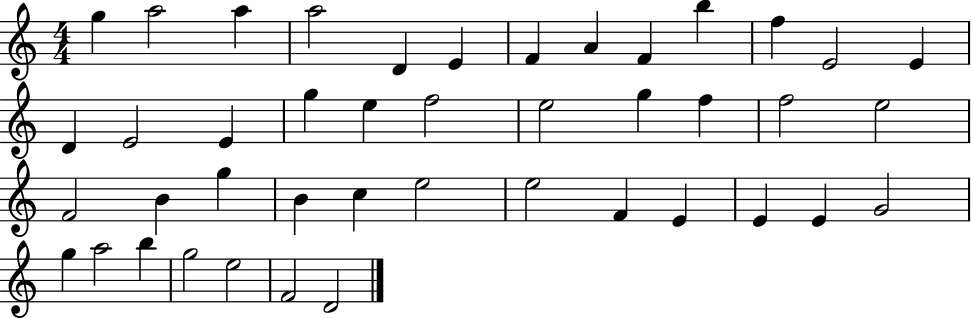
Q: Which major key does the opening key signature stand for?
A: C major